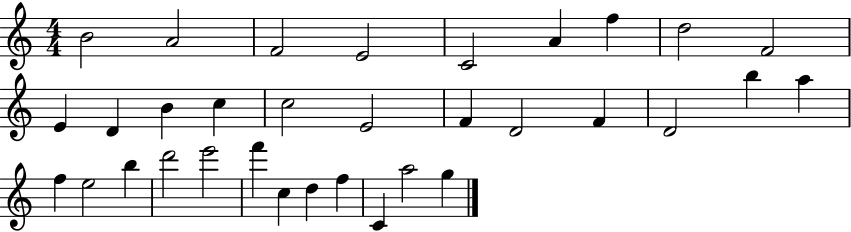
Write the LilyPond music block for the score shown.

{
  \clef treble
  \numericTimeSignature
  \time 4/4
  \key c \major
  b'2 a'2 | f'2 e'2 | c'2 a'4 f''4 | d''2 f'2 | \break e'4 d'4 b'4 c''4 | c''2 e'2 | f'4 d'2 f'4 | d'2 b''4 a''4 | \break f''4 e''2 b''4 | d'''2 e'''2 | f'''4 c''4 d''4 f''4 | c'4 a''2 g''4 | \break \bar "|."
}